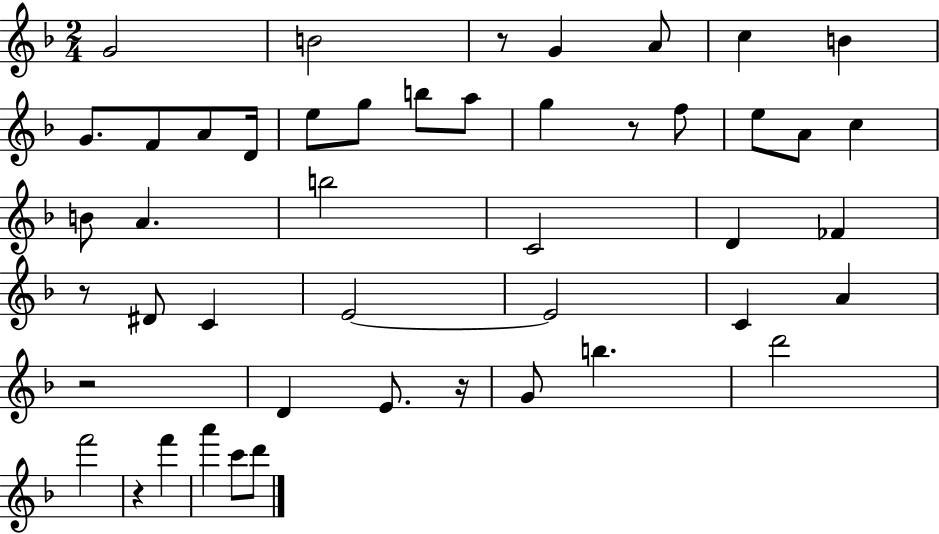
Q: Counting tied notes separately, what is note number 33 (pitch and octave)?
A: E4